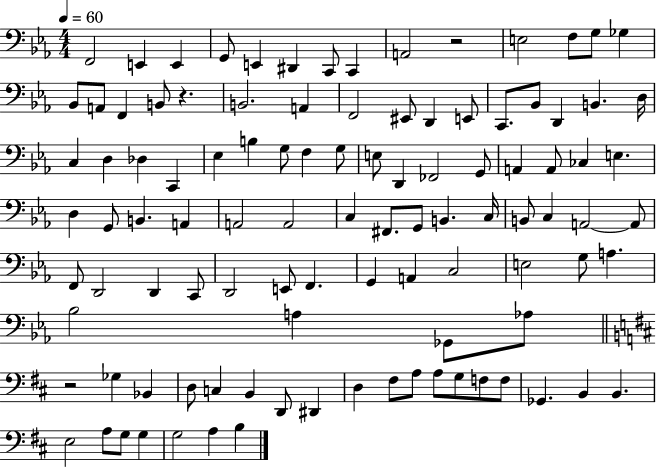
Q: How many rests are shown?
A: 3